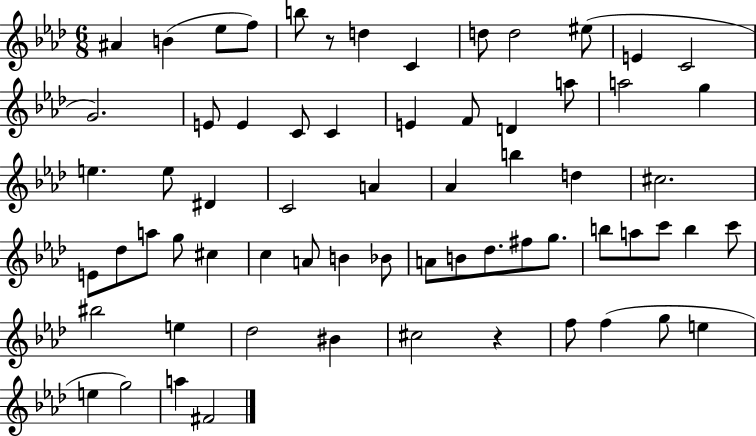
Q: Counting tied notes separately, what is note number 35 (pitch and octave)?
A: A5